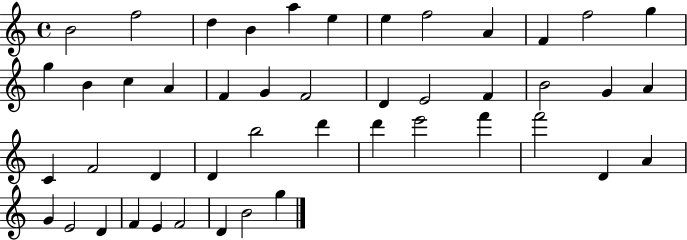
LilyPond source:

{
  \clef treble
  \time 4/4
  \defaultTimeSignature
  \key c \major
  b'2 f''2 | d''4 b'4 a''4 e''4 | e''4 f''2 a'4 | f'4 f''2 g''4 | \break g''4 b'4 c''4 a'4 | f'4 g'4 f'2 | d'4 e'2 f'4 | b'2 g'4 a'4 | \break c'4 f'2 d'4 | d'4 b''2 d'''4 | d'''4 e'''2 f'''4 | f'''2 d'4 a'4 | \break g'4 e'2 d'4 | f'4 e'4 f'2 | d'4 b'2 g''4 | \bar "|."
}